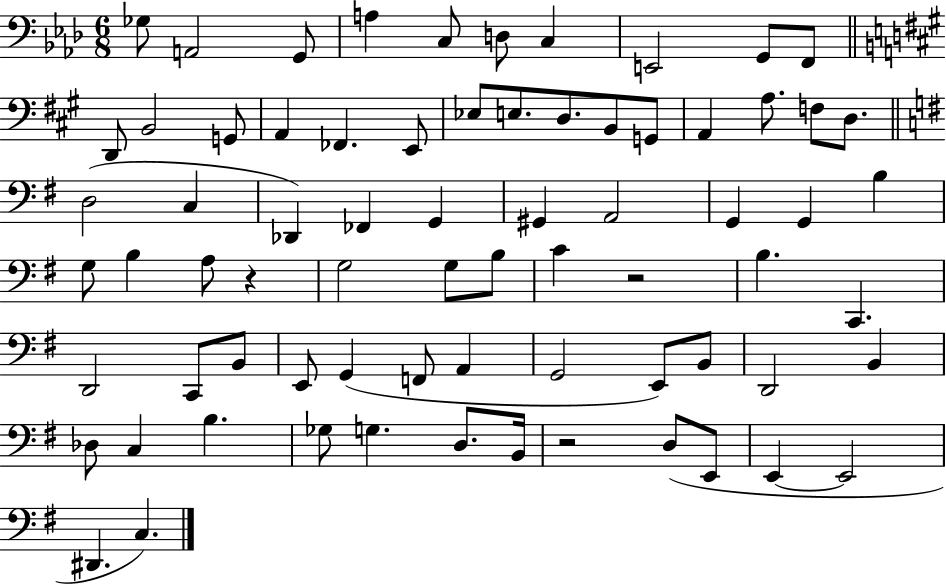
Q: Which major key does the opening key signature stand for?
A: Ab major